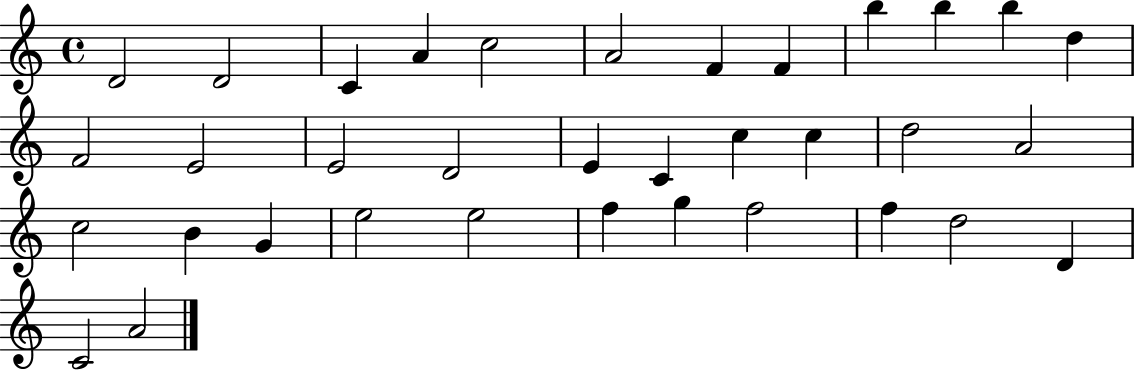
D4/h D4/h C4/q A4/q C5/h A4/h F4/q F4/q B5/q B5/q B5/q D5/q F4/h E4/h E4/h D4/h E4/q C4/q C5/q C5/q D5/h A4/h C5/h B4/q G4/q E5/h E5/h F5/q G5/q F5/h F5/q D5/h D4/q C4/h A4/h